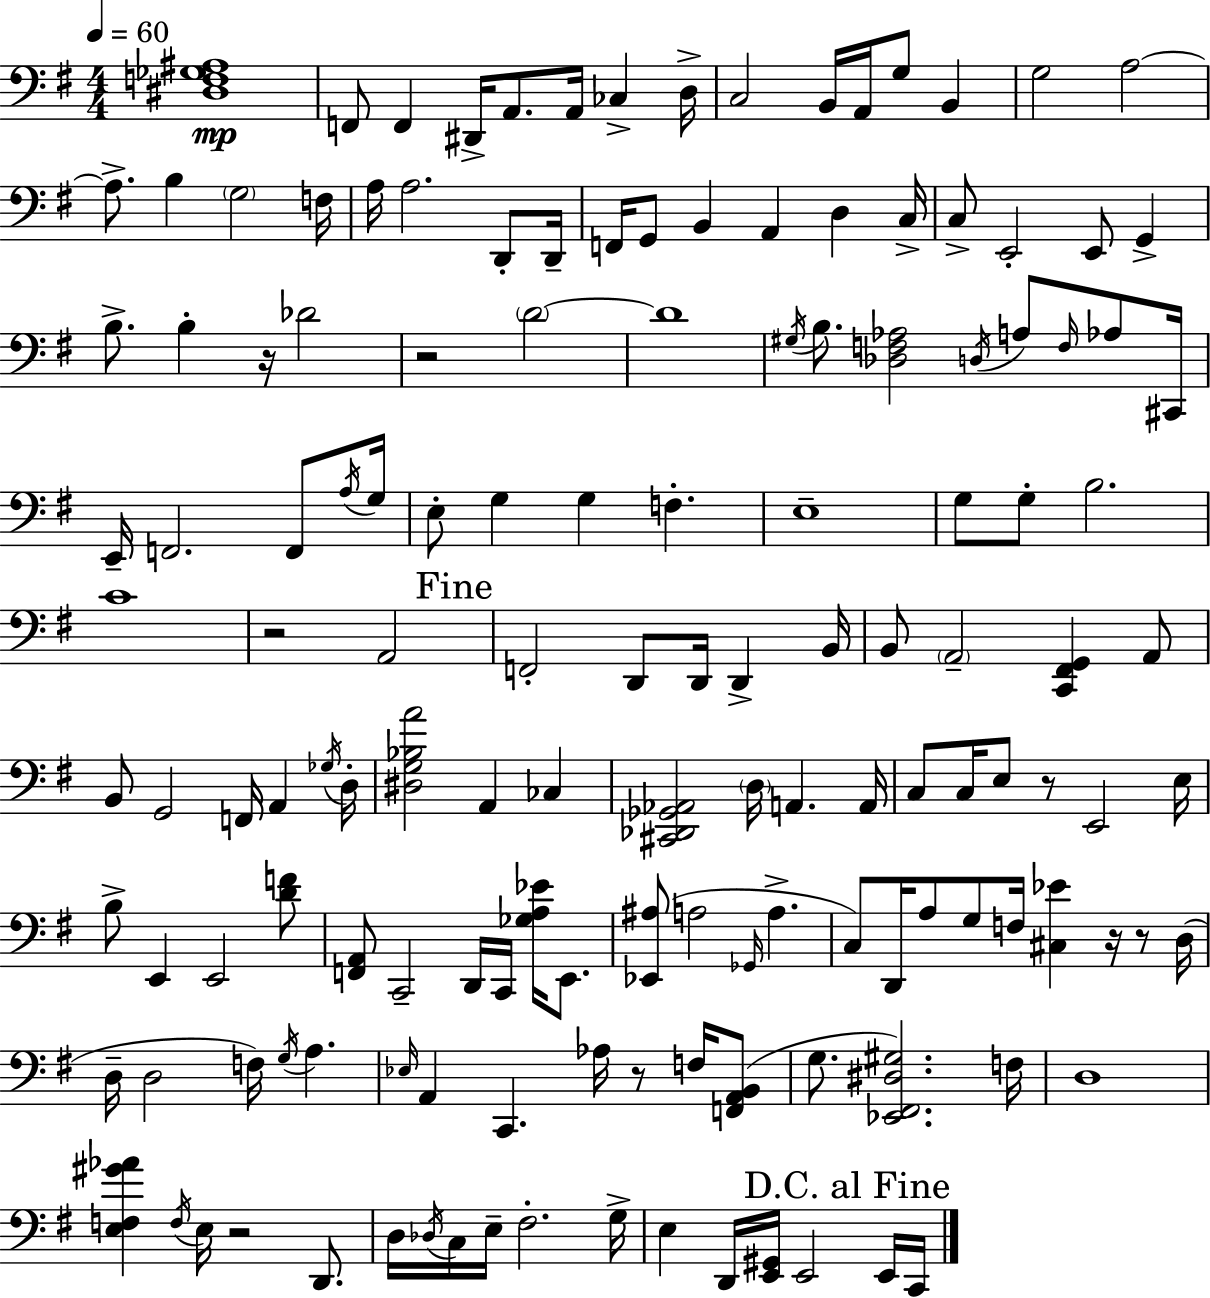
{
  \clef bass
  \numericTimeSignature
  \time 4/4
  \key g \major
  \tempo 4 = 60
  <dis f ges ais>1\mp | f,8 f,4 dis,16-> a,8. a,16 ces4-> d16-> | c2 b,16 a,16 g8 b,4 | g2 a2~ | \break a8.-> b4 \parenthesize g2 f16 | a16 a2. d,8-. d,16-- | f,16 g,8 b,4 a,4 d4 c16-> | c8-> e,2-. e,8 g,4-> | \break b8.-> b4-. r16 des'2 | r2 \parenthesize d'2~ | d'1 | \acciaccatura { gis16 } b8. <des f aes>2 \acciaccatura { d16 } a8 \grace { f16 } aes8 cis,16 | \break e,16-- f,2. f,8 \acciaccatura { a16 } g16 | e8-. g4 g4 f4.-. | e1-- | g8 g8-. b2. | \break c'1 | r2 a,2 | \once \override Score.RehearsalMark.break-visibility = #begin-of-line-invisible \once \override Score.RehearsalMark.self-alignment-X = #RIGHT \mark "Fine" f,2-. d,8 d,16 d,4-> b,16 | b,8 \parenthesize a,2-- <c, fis, g,>4 a,8 | \break b,8 g,2 f,16 a,4 \acciaccatura { ges16 } d16-. | <dis g bes a'>2 a,4 ces4 | <cis, des, ges, aes,>2 \parenthesize d16 a,4. a,16 | c8 c16 e8 r8 e,2 e16 | \break b8-> e,4 e,2 <d' f'>8 | <f, a,>8 c,2-- d,16 c,16 <ges a ees'>16 e,8. | <ees, ais>8( a2 \grace { ges,16 } a4.-> | c8) d,16 a8 g8 f16 <cis ees'>4 r16 r8 d16( | \break d16-- d2 f16) \acciaccatura { g16 } a4. | \grace { ees16 } a,4 c,4. aes16 r8 f16 <f, a, b,>8( | g8. <ees, fis, dis gis>2.) f16 | d1 | \break <e f gis' aes'>4 \acciaccatura { f16 } e16 r2 d,8. | d16 \acciaccatura { des16 } c16 e16-- fis2.-. g16-> | e4 d,16 <e, gis,>16 e,2 e,16 c,16 | \once \override Score.RehearsalMark.break-visibility = #begin-of-line-invisible \once \override Score.RehearsalMark.self-alignment-X = #RIGHT \mark "D.C. al Fine" \bar "|."
}